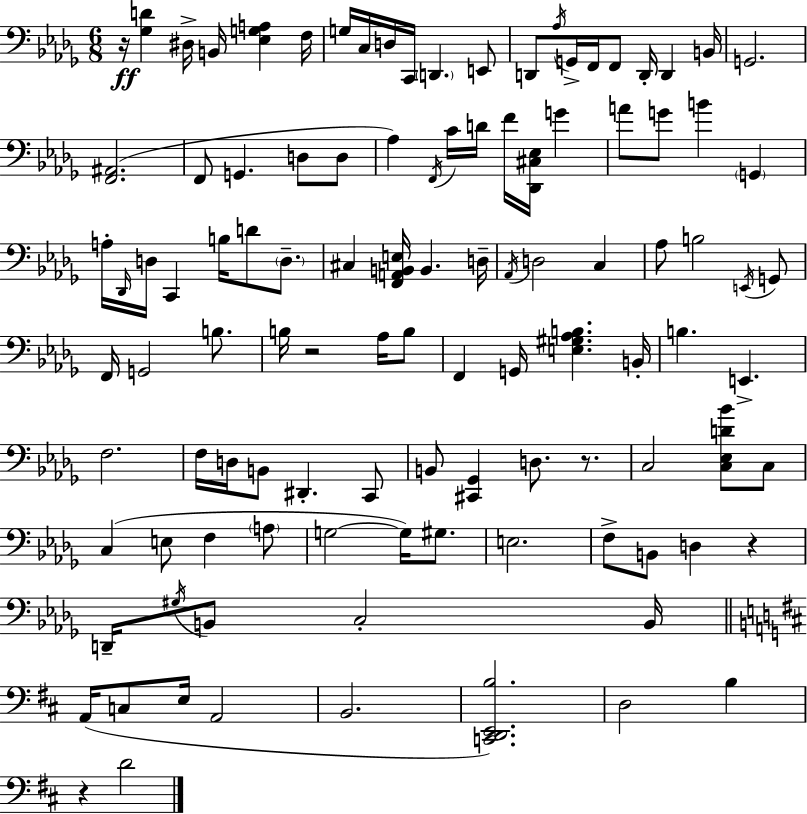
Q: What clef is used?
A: bass